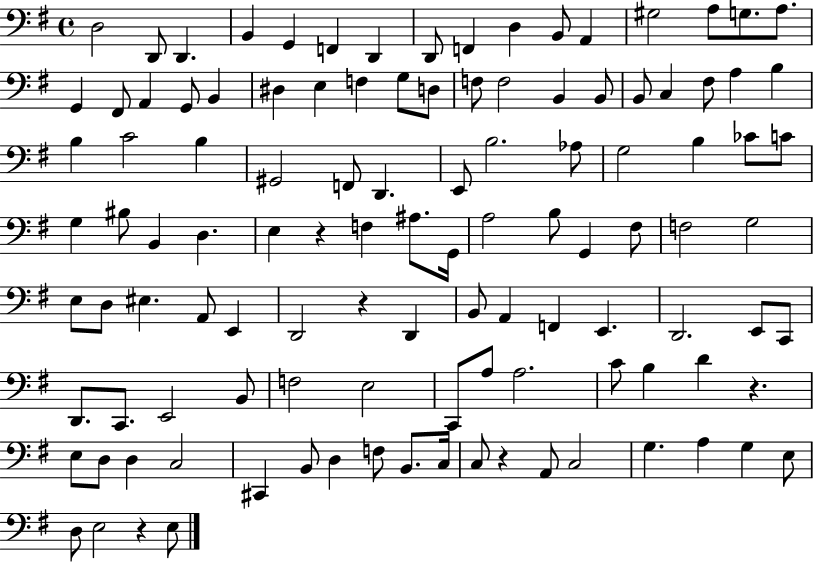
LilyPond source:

{
  \clef bass
  \time 4/4
  \defaultTimeSignature
  \key g \major
  d2 d,8 d,4. | b,4 g,4 f,4 d,4 | d,8 f,4 d4 b,8 a,4 | gis2 a8 g8. a8. | \break g,4 fis,8 a,4 g,8 b,4 | dis4 e4 f4 g8 d8 | f8 f2 b,4 b,8 | b,8 c4 fis8 a4 b4 | \break b4 c'2 b4 | gis,2 f,8 d,4. | e,8 b2. aes8 | g2 b4 ces'8 c'8 | \break g4 bis8 b,4 d4. | e4 r4 f4 ais8. g,16 | a2 b8 g,4 fis8 | f2 g2 | \break e8 d8 eis4. a,8 e,4 | d,2 r4 d,4 | b,8 a,4 f,4 e,4. | d,2. e,8 c,8 | \break d,8. c,8. e,2 b,8 | f2 e2 | c,8 a8 a2. | c'8 b4 d'4 r4. | \break e8 d8 d4 c2 | cis,4 b,8 d4 f8 b,8. c16 | c8 r4 a,8 c2 | g4. a4 g4 e8 | \break d8 e2 r4 e8 | \bar "|."
}